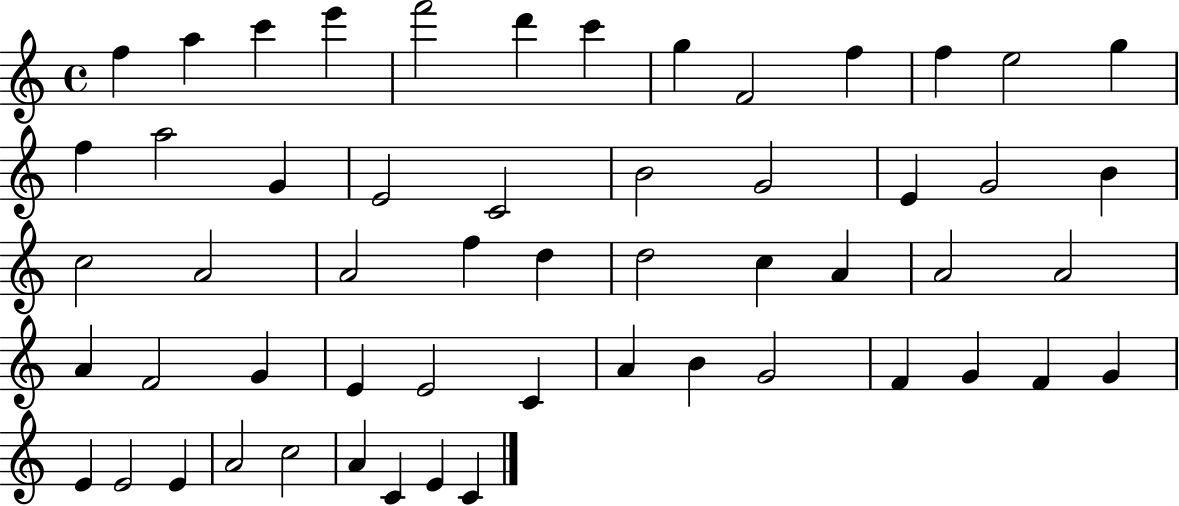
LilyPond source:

{
  \clef treble
  \time 4/4
  \defaultTimeSignature
  \key c \major
  f''4 a''4 c'''4 e'''4 | f'''2 d'''4 c'''4 | g''4 f'2 f''4 | f''4 e''2 g''4 | \break f''4 a''2 g'4 | e'2 c'2 | b'2 g'2 | e'4 g'2 b'4 | \break c''2 a'2 | a'2 f''4 d''4 | d''2 c''4 a'4 | a'2 a'2 | \break a'4 f'2 g'4 | e'4 e'2 c'4 | a'4 b'4 g'2 | f'4 g'4 f'4 g'4 | \break e'4 e'2 e'4 | a'2 c''2 | a'4 c'4 e'4 c'4 | \bar "|."
}